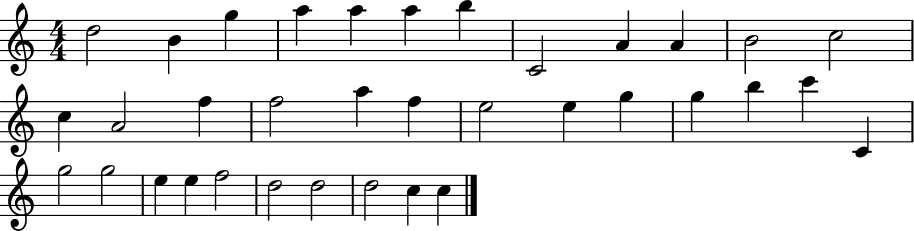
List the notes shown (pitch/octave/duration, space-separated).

D5/h B4/q G5/q A5/q A5/q A5/q B5/q C4/h A4/q A4/q B4/h C5/h C5/q A4/h F5/q F5/h A5/q F5/q E5/h E5/q G5/q G5/q B5/q C6/q C4/q G5/h G5/h E5/q E5/q F5/h D5/h D5/h D5/h C5/q C5/q